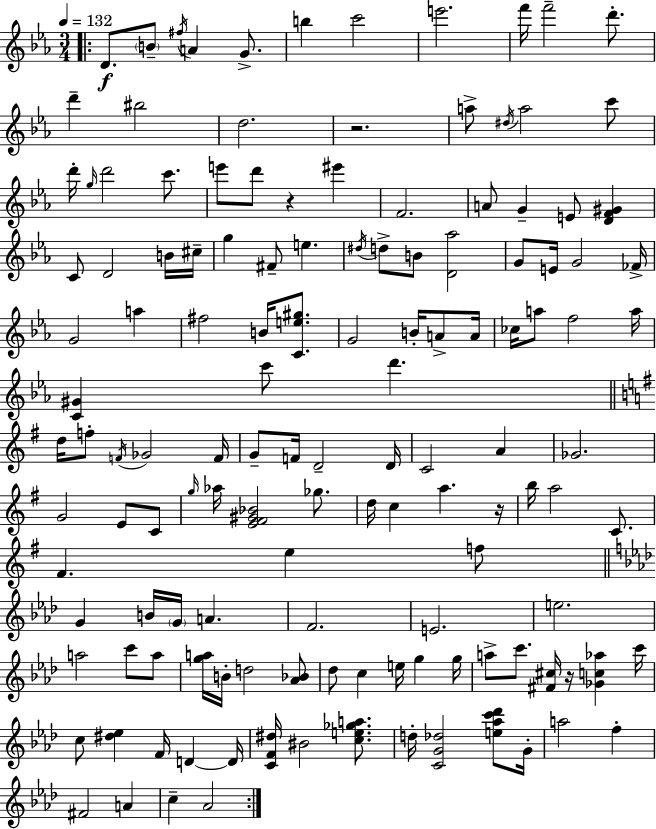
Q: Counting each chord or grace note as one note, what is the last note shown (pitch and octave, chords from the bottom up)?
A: Ab4